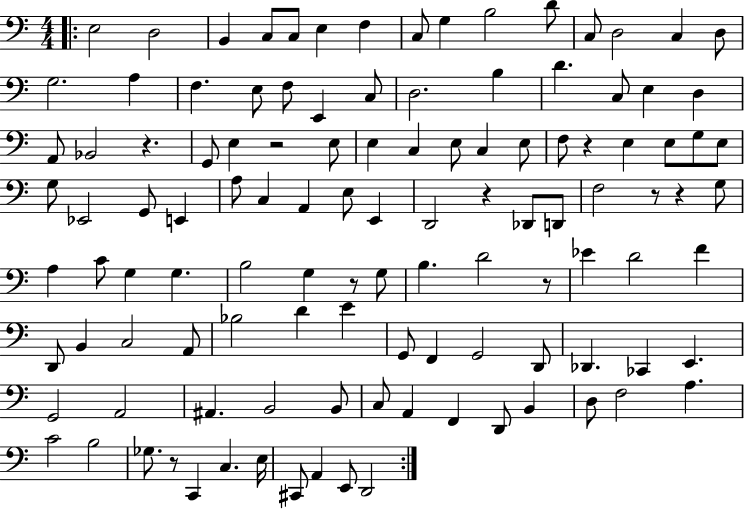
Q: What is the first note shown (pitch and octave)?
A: E3